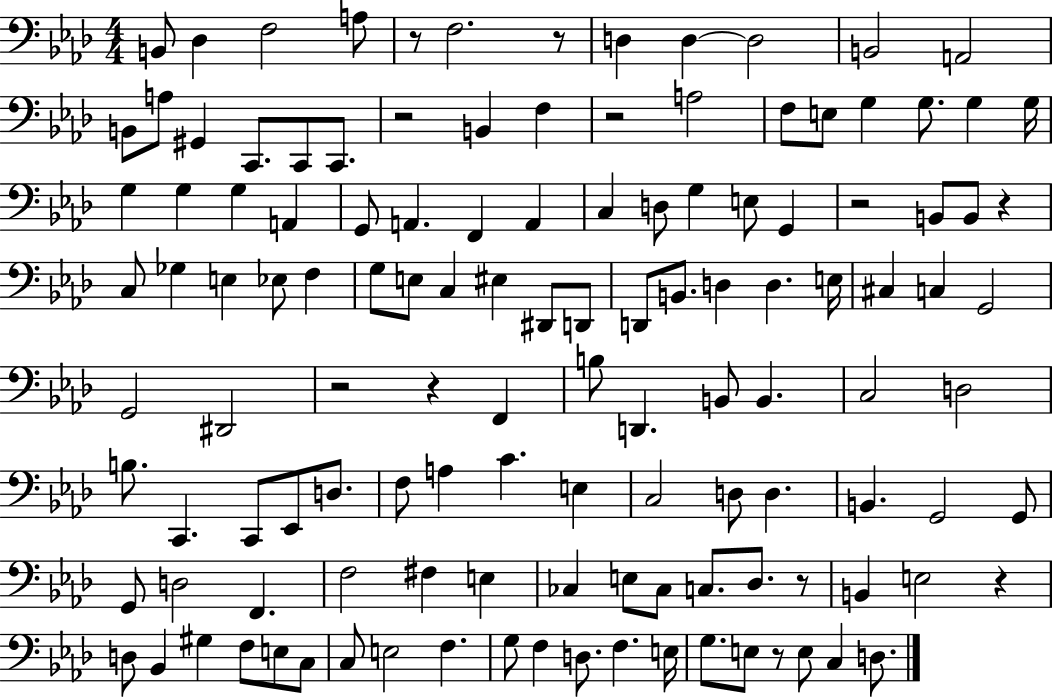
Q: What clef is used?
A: bass